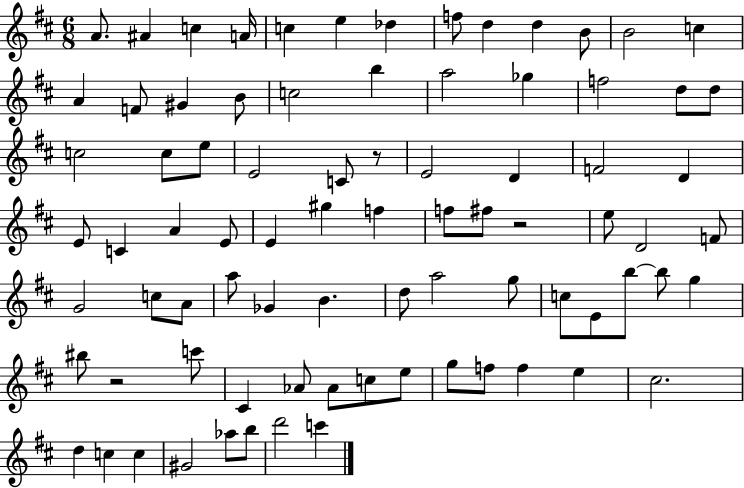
A4/e. A#4/q C5/q A4/s C5/q E5/q Db5/q F5/e D5/q D5/q B4/e B4/h C5/q A4/q F4/e G#4/q B4/e C5/h B5/q A5/h Gb5/q F5/h D5/e D5/e C5/h C5/e E5/e E4/h C4/e R/e E4/h D4/q F4/h D4/q E4/e C4/q A4/q E4/e E4/q G#5/q F5/q F5/e F#5/e R/h E5/e D4/h F4/e G4/h C5/e A4/e A5/e Gb4/q B4/q. D5/e A5/h G5/e C5/e E4/e B5/e B5/e G5/q B#5/e R/h C6/e C#4/q Ab4/e Ab4/e C5/e E5/e G5/e F5/e F5/q E5/q C#5/h. D5/q C5/q C5/q G#4/h Ab5/e B5/e D6/h C6/q